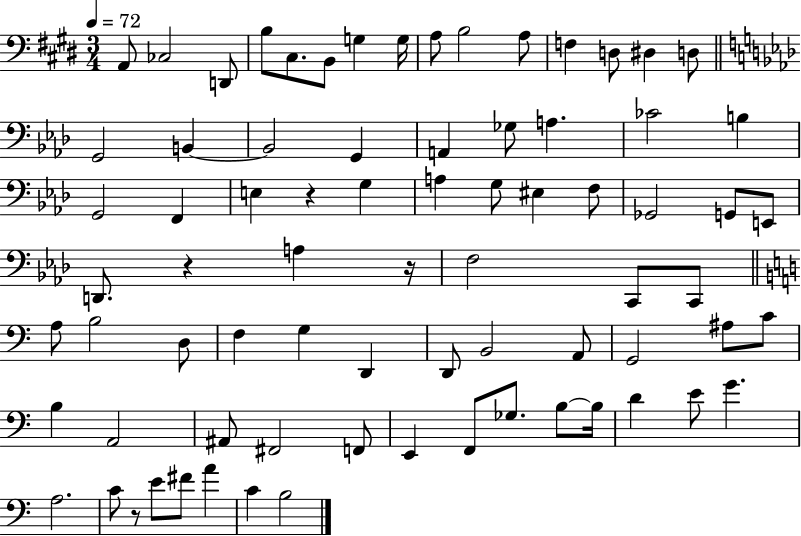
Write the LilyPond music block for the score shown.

{
  \clef bass
  \numericTimeSignature
  \time 3/4
  \key e \major
  \tempo 4 = 72
  a,8 ces2 d,8 | b8 cis8. b,8 g4 g16 | a8 b2 a8 | f4 d8 dis4 d8 | \break \bar "||" \break \key aes \major g,2 b,4~ | b,2 g,4 | a,4 ges8 a4. | ces'2 b4 | \break g,2 f,4 | e4 r4 g4 | a4 g8 eis4 f8 | ges,2 g,8 e,8 | \break d,8. r4 a4 r16 | f2 c,8 c,8 | \bar "||" \break \key c \major a8 b2 d8 | f4 g4 d,4 | d,8 b,2 a,8 | g,2 ais8 c'8 | \break b4 a,2 | ais,8 fis,2 f,8 | e,4 f,8 ges8. b8~ b16 | d'4 e'8 g'4. | \break a2. | c'8 r8 e'8 fis'8 a'4 | c'4 b2 | \bar "|."
}